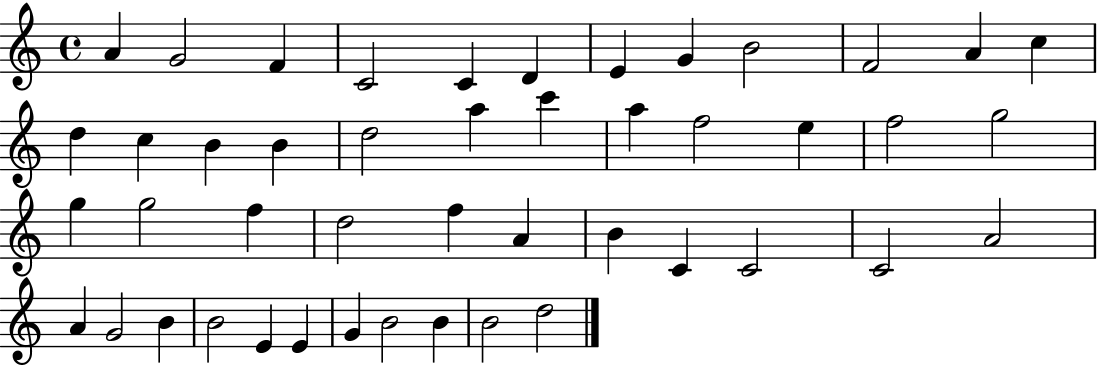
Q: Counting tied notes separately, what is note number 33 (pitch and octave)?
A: C4